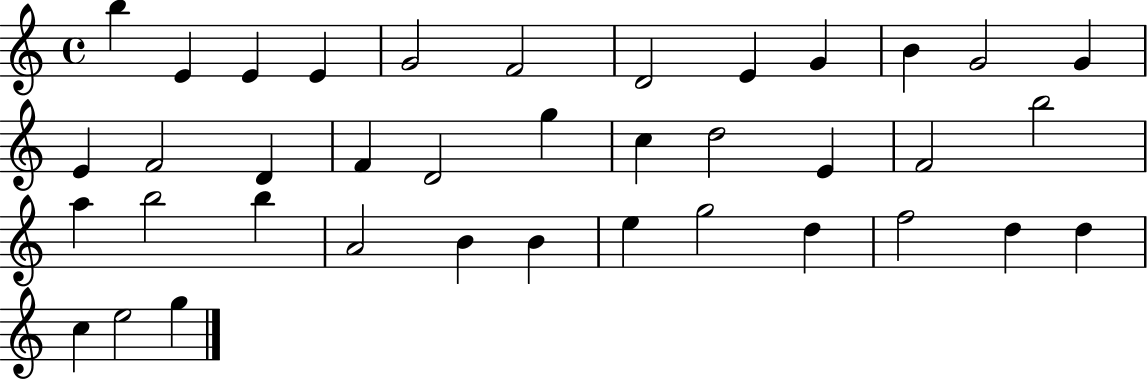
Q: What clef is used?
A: treble